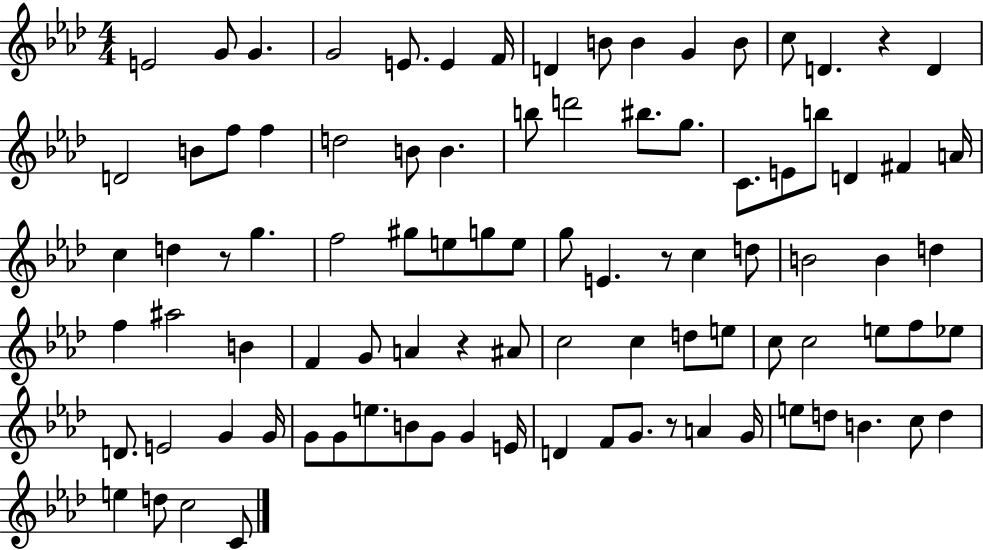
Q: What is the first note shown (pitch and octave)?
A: E4